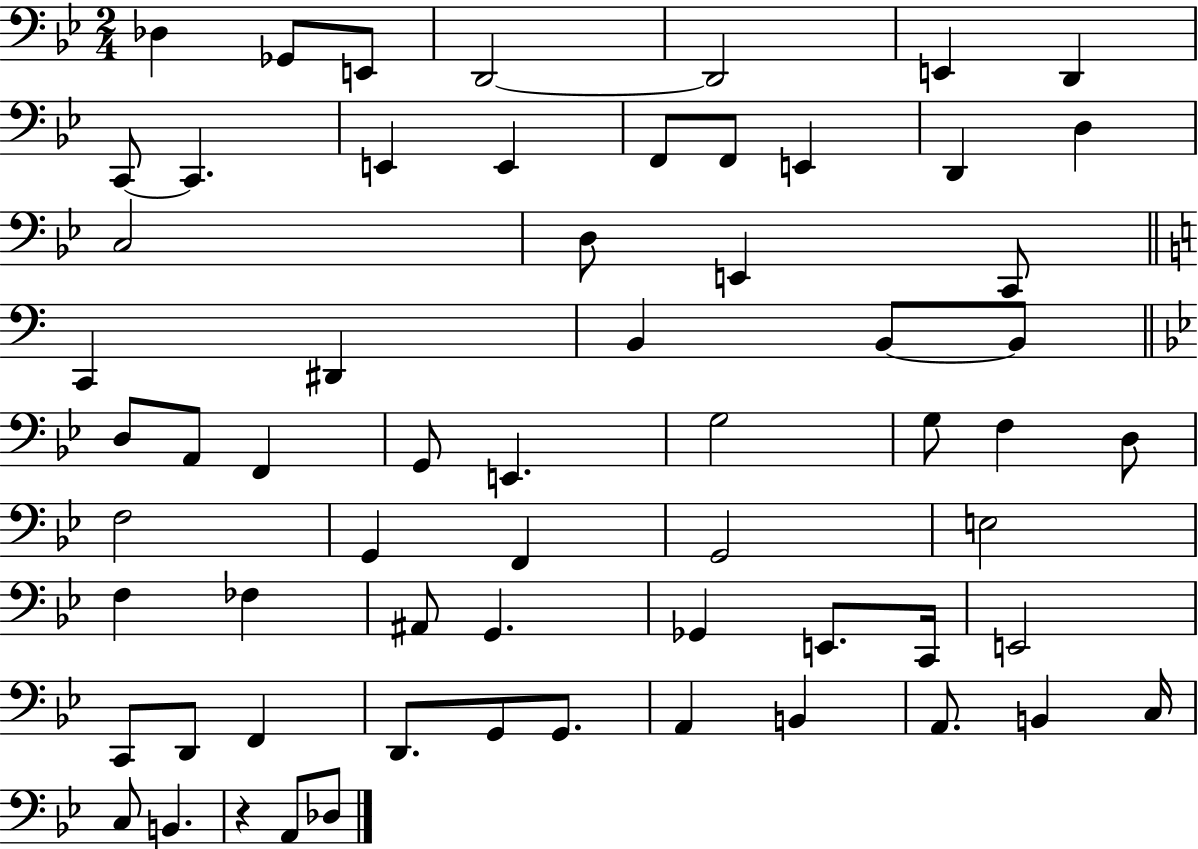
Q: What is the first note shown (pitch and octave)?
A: Db3